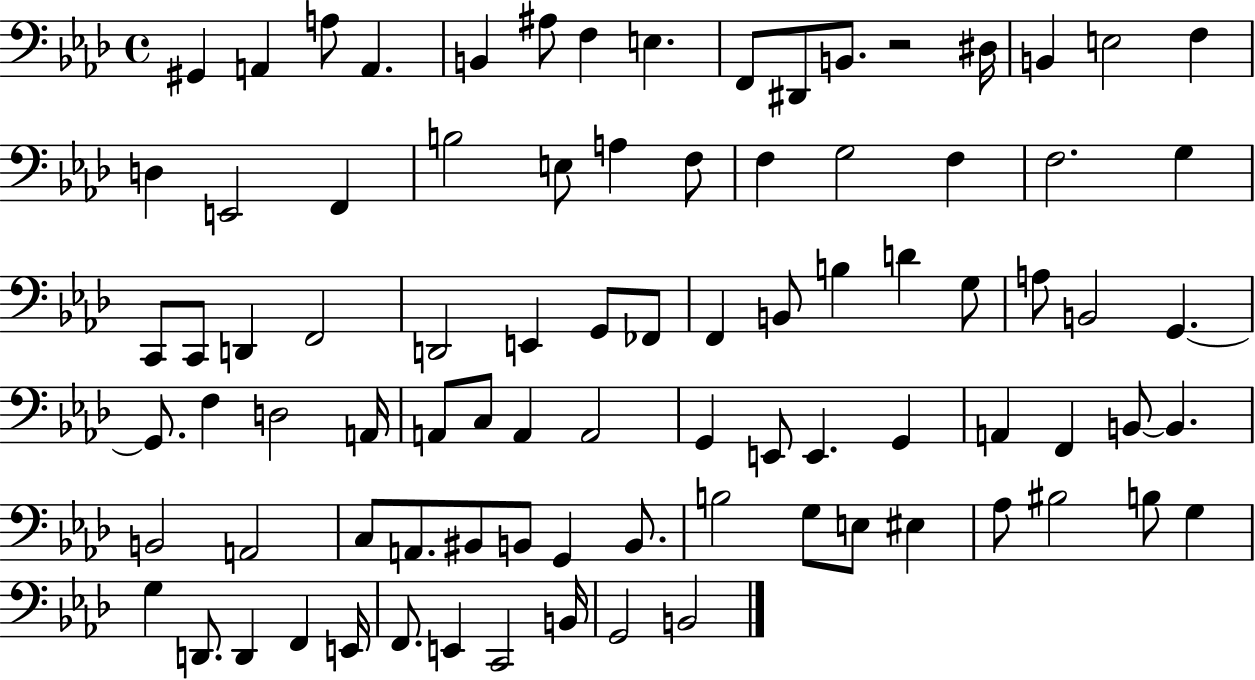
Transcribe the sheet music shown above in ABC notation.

X:1
T:
M:C
L:1/8
K:Ab clef=bass
^G,,2 =A,,2 =A, =A,,3 | =B,,2 ^A, F,2 =E,3 | F,, ^D,, =B,,3/2 z4 ^D,/2 | =B,,2 =E,4 F,2 |
=D,2 =E,,4 F,,2 | =B,4 =E, =A,2 F, | F,2 G,4 F,2 | F,6 G,2 |
C,, C,, =D,,2 F,,4 | =D,,4 =E,,2 G,, _F,, | F,,2 =B,, =B,2 =D2 G, | =A, =B,,4 G,,3- |
G,,3/2 F,2 =D,4 =A,,/2 | =A,, C, =A,,2 =A,,4 | G,,2 =E,, =E,,3 G,,2 | =A,,2 F,,2 =B,,- =B,,3 |
=B,,4 =A,,4 | C, =A,,3/2 ^B,, =B,, G,,2 =B,,3/2 | =B,4 G, =E, ^E,2 | A, ^B,4 =B, G,2 |
G,2 =D,,3/2 =D,,2 F,,2 =E,,/2 | F,,3/2 =E,,2 C,,4 =B,,/2 | G,,4 =B,,4 |]